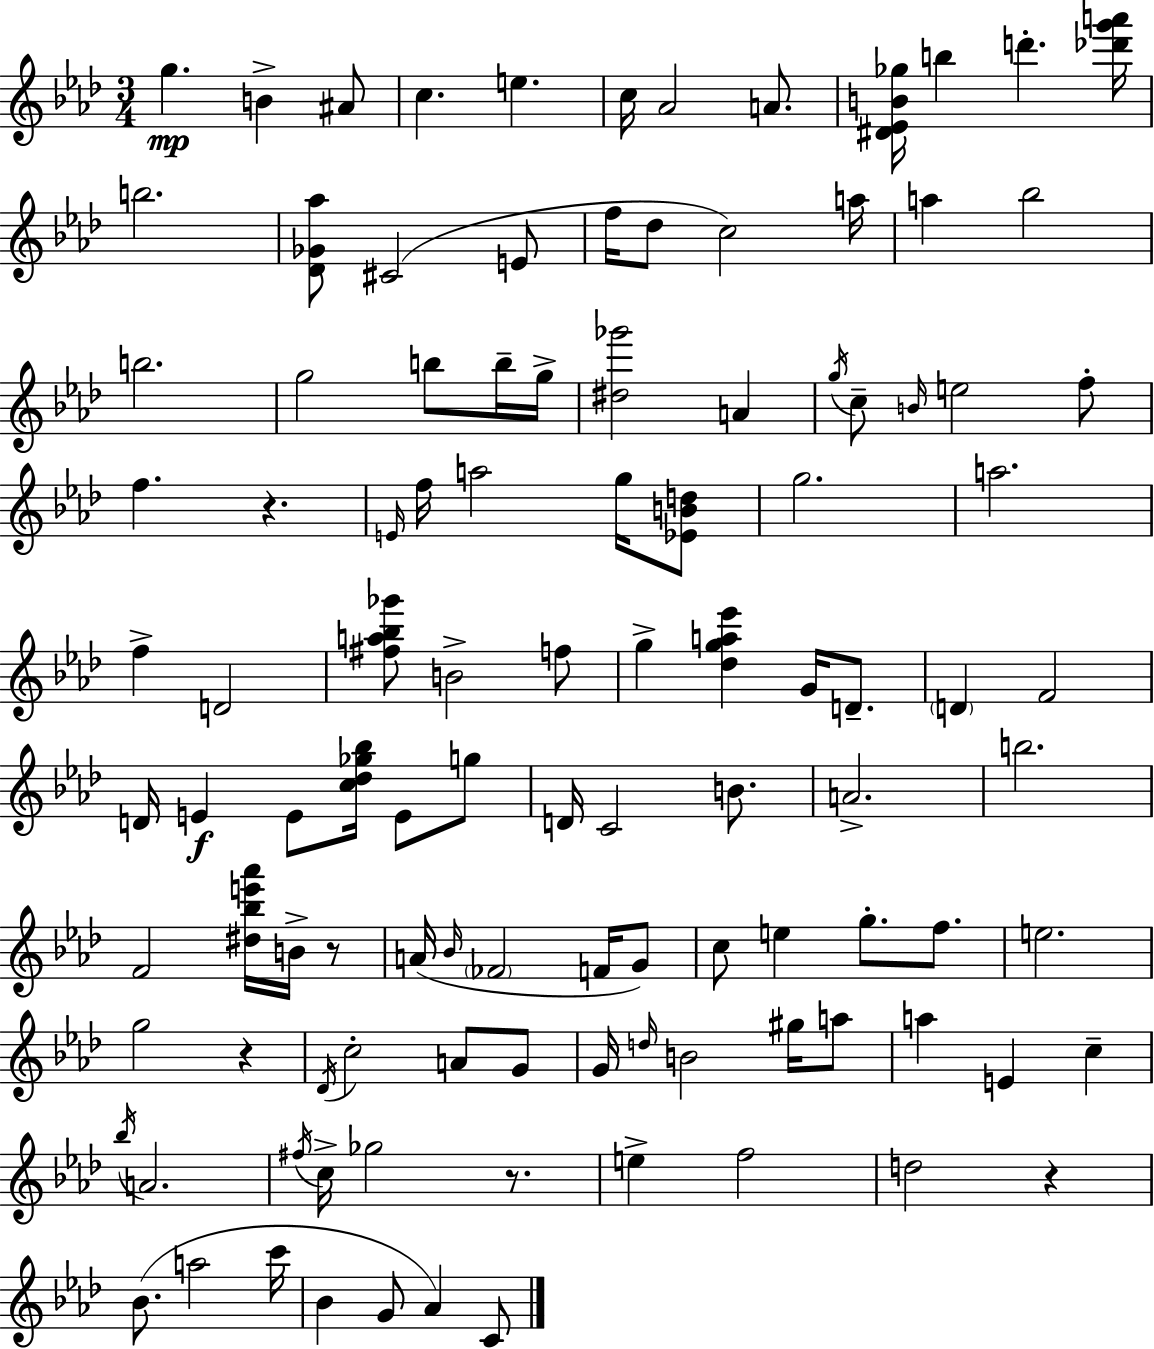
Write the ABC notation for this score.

X:1
T:
M:3/4
L:1/8
K:Ab
!mp!g3 !accent!=B2 ^A | c3 =e3 | c/2 A4 =A3/2 | [^DE=B_g]/2 =b2 .=d'3 [_d'=g'=a']/2 |
=b6 | [D_Ga] (^C4 =E | f/2 d c4) =a/2 | =a2 b4 |
=b6 | g4 =b !tenuto!=b/2 !accent!g/2 | [^d_g']4 =A2 | {/g/2} !tenuto!c {=B/2} =e4 .f |
f3 z3 | {=E/2} f/2 =a4 g/2 [_E=B=d] | g6 | =a6 |
!accent!f2 =D4 | [^f=ab_g'] !accent!=B4 =f | !accent!g2 [dg=ae']2 G/2 !tenuto!=D3/2 | =D2 F4 |
=D/2 !f!=E2 =E [c_d_gb]/2 =E =g | =D/2 C4 =B3/2 | !accent!=A6 | =b6 |
F4 [^db=e'a']/2 !accent!=B/2 z | (=A/2 {B/2} _F4 =F/2 G) | c =e2 .g3/2 f3/2 | =e6 |
g4 z2 | {/D/2} .c4 =A G | G/2 {=d/2} =B4 ^g/2 =a | =a2 =E2 !tenuto!c2 |
{/b/2} =A6 | {/^f/2} !accent!c/2 _g4 z3/2 | !accent!=e2 f4 | =d4 z2 |
(B3/2 =a4 c'/2 | B2 G A2) C |]